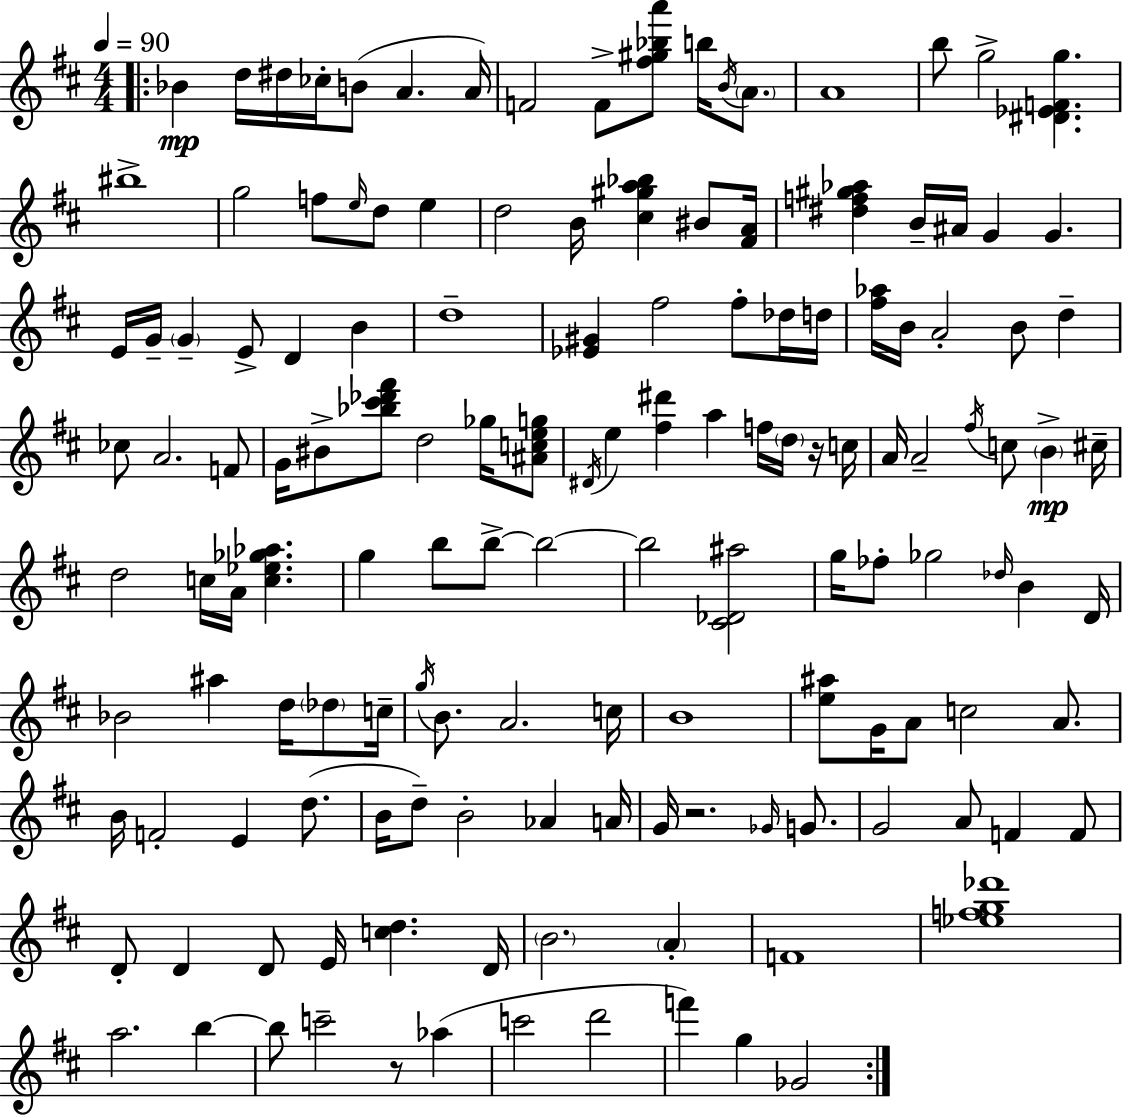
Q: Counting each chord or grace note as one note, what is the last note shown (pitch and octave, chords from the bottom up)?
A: Gb4